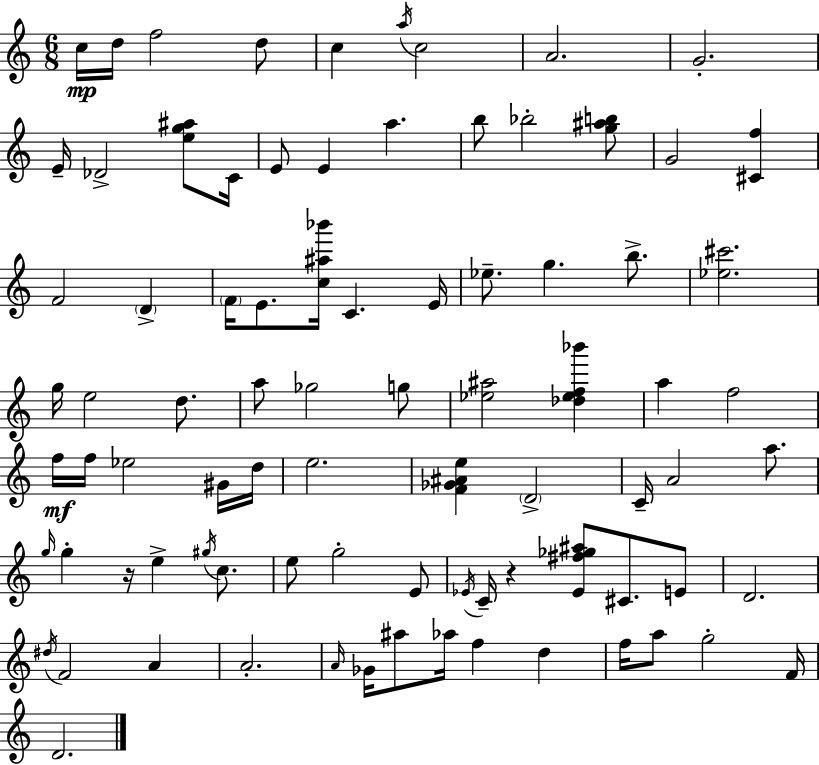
X:1
T:
M:6/8
L:1/8
K:C
!mp!c/2 d/2 f4 d | c2 {/a/2} c4 | A6 | .G6 |
!tenuto!E/2 !accent!_D4 [eg^a] C/2 | E E2 a3 | b ._b4 [g^a=b] | G4 [^Cf]2 |
F4 !accent!D2 | F/2 E3/2 [c^a_b']/2 C3 E/2 | !tenuto!_e3/2 g3 !accent!b3/2 | [_e^c']6 |
g/2 e4 d3/2 | a _g4 =g | [_e^a]4 [_d_ef_b']2 | a2 f4 |
!mf!f/2 f/2 _e4 ^G/2 d/2 | e6 | [F_G^Ae]2 !accent!D4 | !tenuto!C/2 A4 a3/2 |
{g/2} .g2 z/2 !accent!e2 {/^g/2} c3/2 | e .g4 E | {/_E/2} !tenuto!C/2 z2 [_E^f_g^a] ^C3/2 =E | D6 |
{/^d/2} F4 A2 | .A6 | {A/2} _G/2 ^a _a/2 f2 d2 | f/2 a .g4 F/2 |
D6 |]